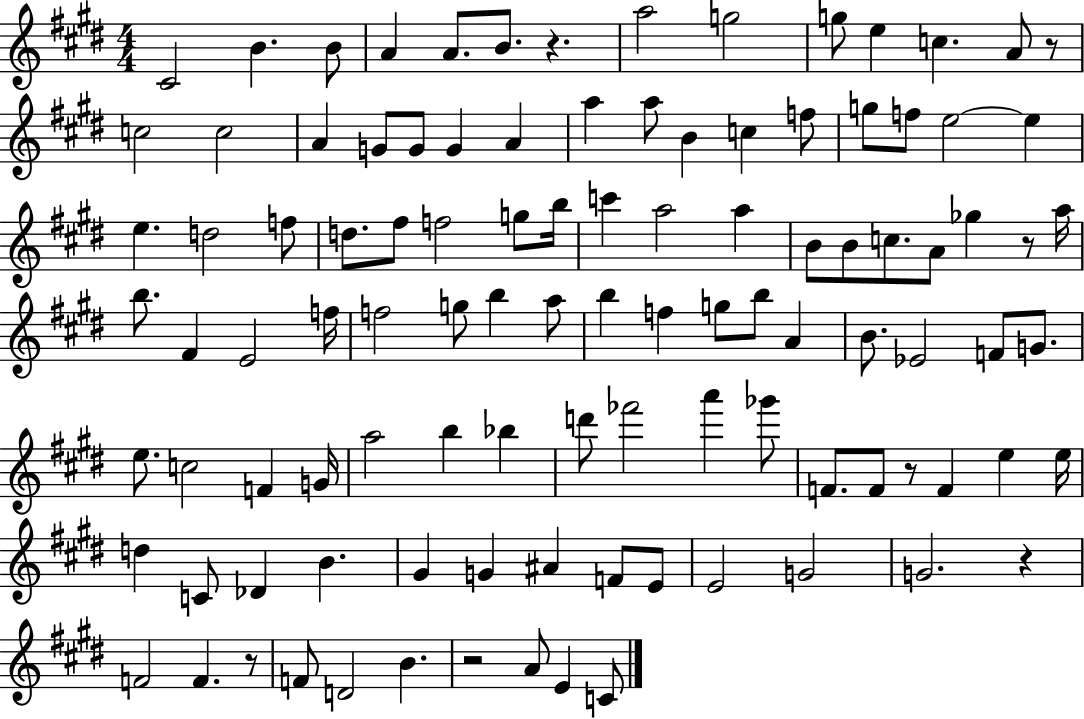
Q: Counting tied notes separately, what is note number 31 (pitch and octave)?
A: F5